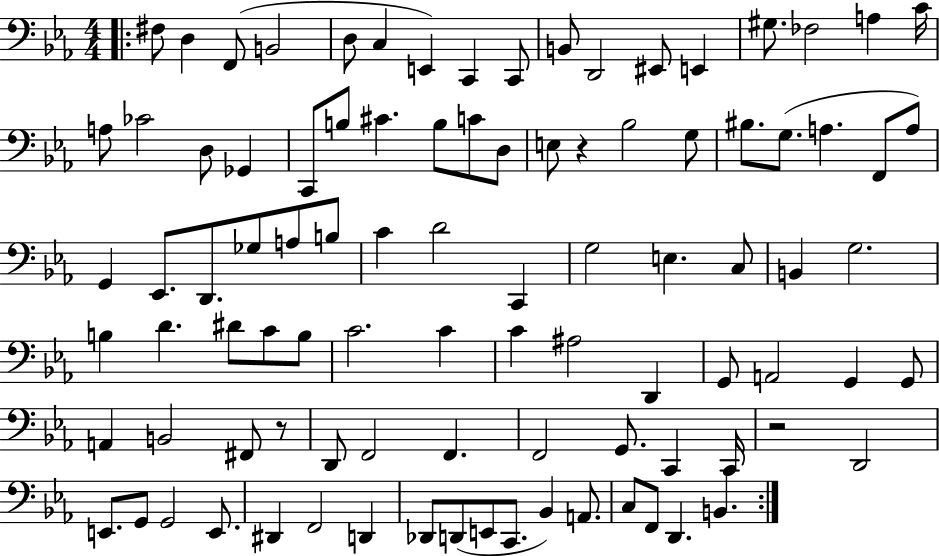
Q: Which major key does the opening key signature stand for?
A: Eb major